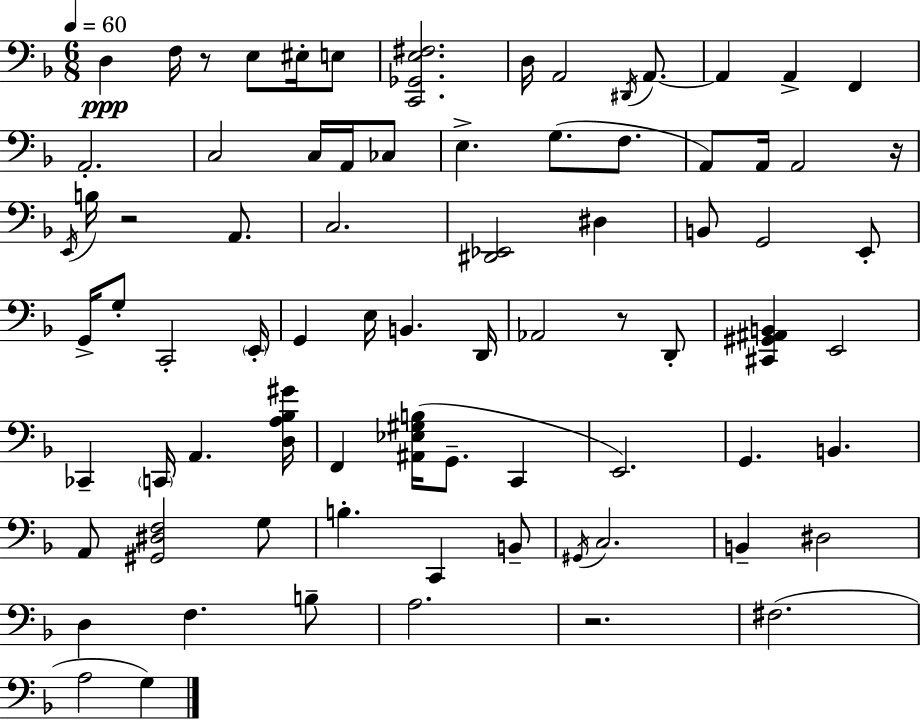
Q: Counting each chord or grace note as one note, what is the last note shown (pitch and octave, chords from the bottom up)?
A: G3